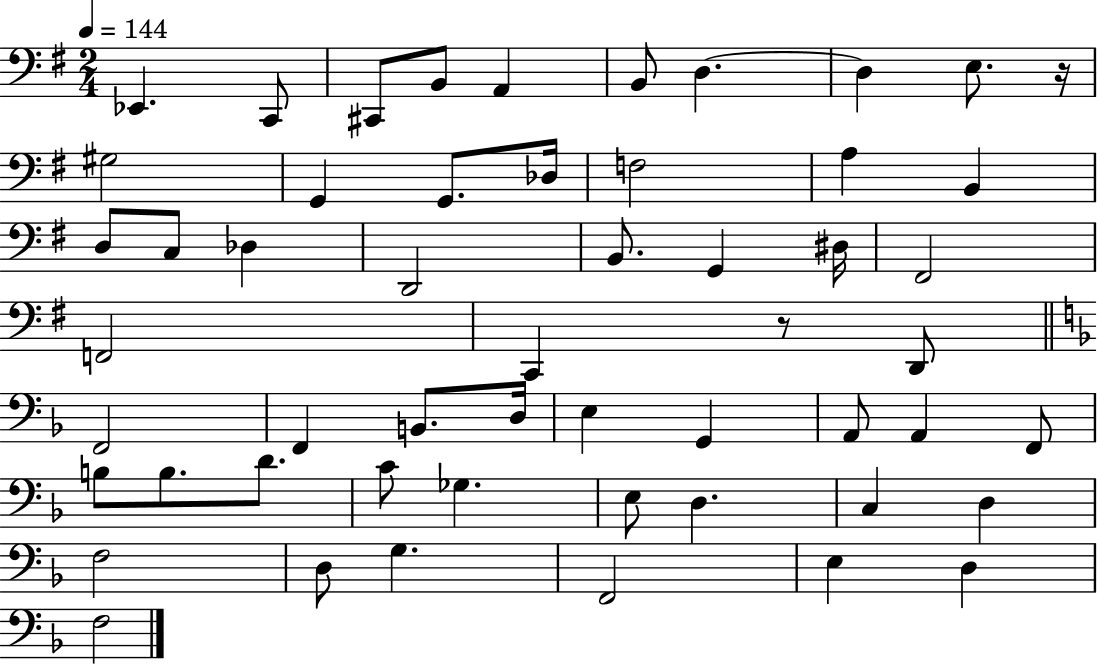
X:1
T:
M:2/4
L:1/8
Q:1/4=144
K:G clef=bass
_E,,3 C,, | ^C,, B,, A,,2 | B,, D,3- | D,2 E,3/2 z/2 |
^G,4 | G,,2 G,,3/2 _D,/2 | =F,4 | A,2 B,,2 |
D, C, _D,2 | D,,4 | B,,3/2 G,,2 ^D,/2 | F,,4 |
=F,,4 | C,,2 z D,, ||
K:F clef=bass
F,,4 | F,,2 =B,,3/2 D,/2 | E,2 G,,2 | A,, A,,2 F,, |
=B, =B,3/2 D3/2 | C _G,3 | E, D,3 | C,2 D,2 |
F,4 | D, G,3 | F,,4 | E,2 D,2 |
F,4 |]